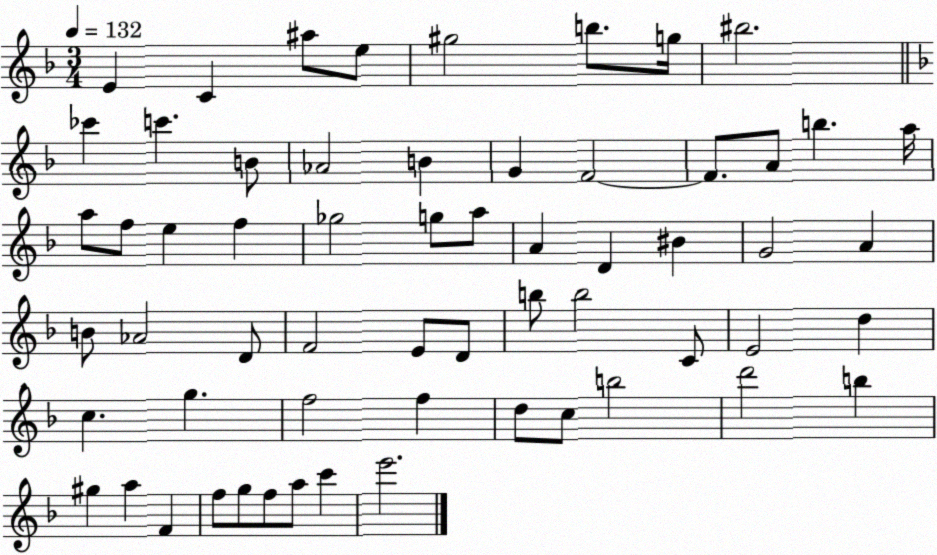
X:1
T:
M:3/4
L:1/8
Q:1/4=132
K:F
E2 C2 ^a e | ^g4 =b3/2 =g/2 | ^b6 ||
K:F
_c'2 =c'3 =B | _A4 =B2 | G2 F4- | F3/2 A =b3 a/2 |
a f e2 f2 | _g4 =g a | A2 D2 ^B2 | G4 A2 |
=B _A4 D | F4 E D | =b =b4 C | E4 d2 |
c3 g3 | f4 f2 | d c =b4 | d'4 =b2 |
^g2 a2 F2 | f g f a c'2 | e'6 |]